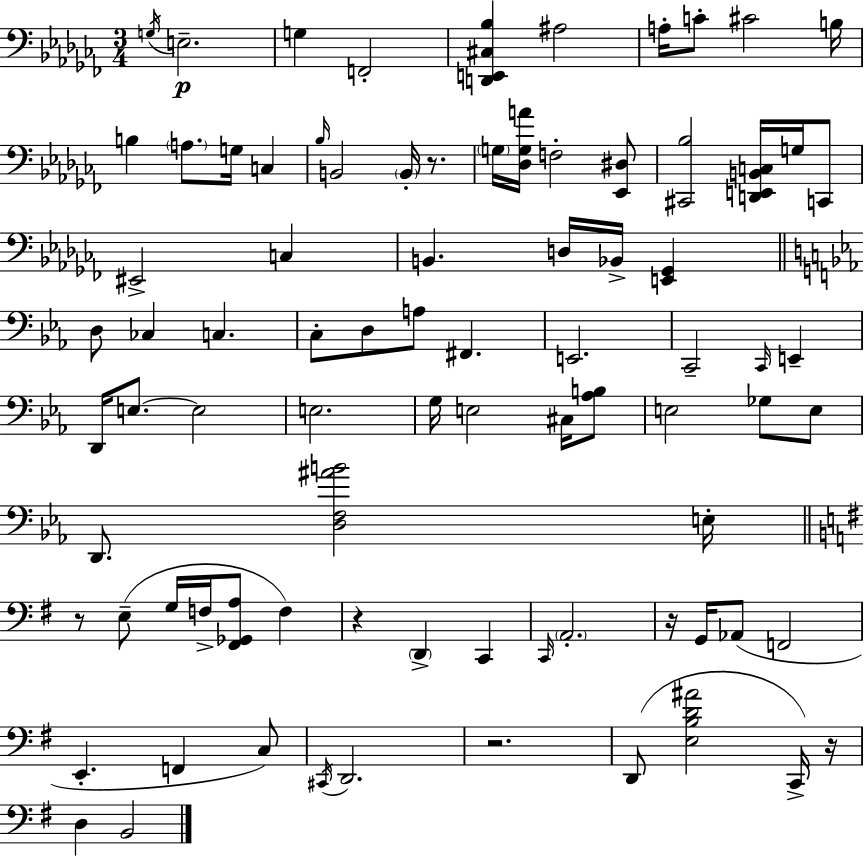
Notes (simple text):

{G3/s} E3/h. G3/q F2/h [D2,E2,C#3,Bb3]/q A#3/h A3/s C4/e C#4/h B3/s B3/q A3/e. G3/s C3/q {Bb3/s} B2/h B2/s R/e. G3/s [Db3,G3,A4]/s F3/h [Eb2,D#3]/e [C#2,Bb3]/h [D2,E2,B2,C3]/s G3/s C2/e E#2/h C3/q B2/q. D3/s Bb2/s [E2,Gb2]/q D3/e Cb3/q C3/q. C3/e D3/e A3/e F#2/q. E2/h. C2/h {C2/s} E2/q D2/s E3/e. E3/h E3/h. G3/s E3/h C#3/s [Ab3,B3]/e E3/h Gb3/e E3/e D2/e. [D3,F3,A#4,B4]/h E3/s R/e E3/e G3/s F3/s [F#2,Gb2,A3]/e F3/q R/q D2/q C2/q {C2/s} A2/h. R/s G2/s Ab2/e F2/h E2/q. F2/q C3/e {C#2/s} D2/h. R/h. D2/e [E3,B3,D4,A#4]/h C2/s R/s D3/q B2/h